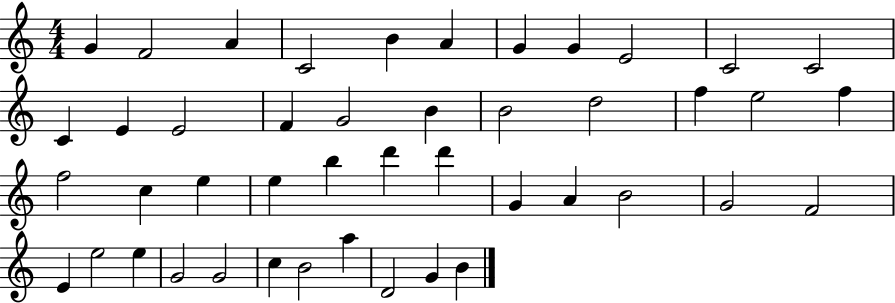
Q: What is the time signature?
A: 4/4